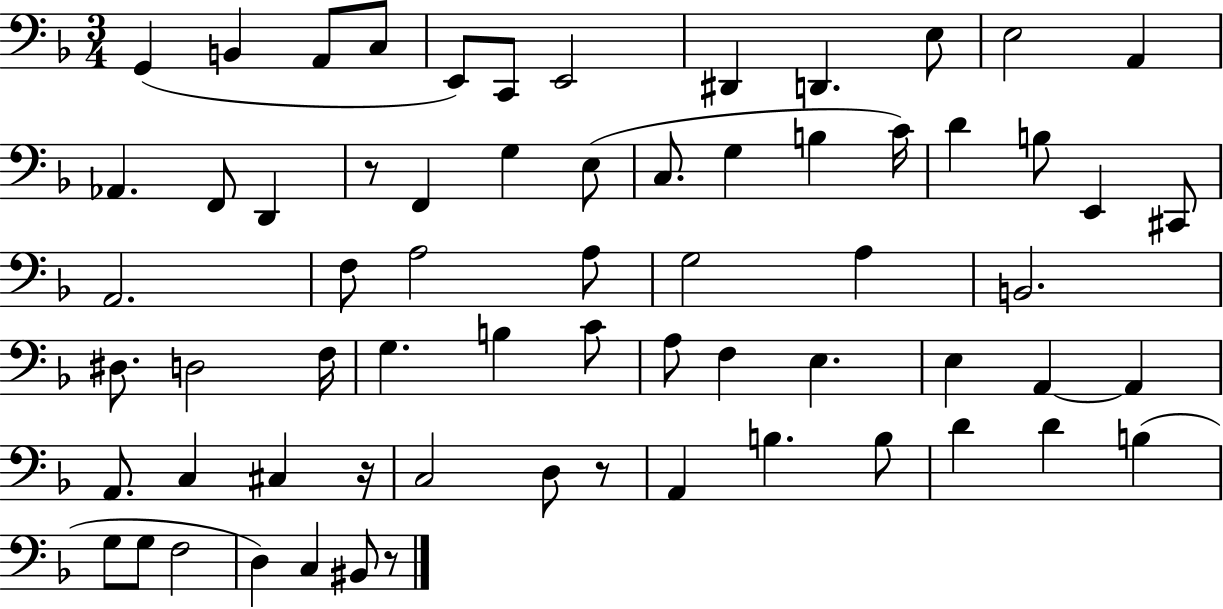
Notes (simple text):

G2/q B2/q A2/e C3/e E2/e C2/e E2/h D#2/q D2/q. E3/e E3/h A2/q Ab2/q. F2/e D2/q R/e F2/q G3/q E3/e C3/e. G3/q B3/q C4/s D4/q B3/e E2/q C#2/e A2/h. F3/e A3/h A3/e G3/h A3/q B2/h. D#3/e. D3/h F3/s G3/q. B3/q C4/e A3/e F3/q E3/q. E3/q A2/q A2/q A2/e. C3/q C#3/q R/s C3/h D3/e R/e A2/q B3/q. B3/e D4/q D4/q B3/q G3/e G3/e F3/h D3/q C3/q B#2/e R/e